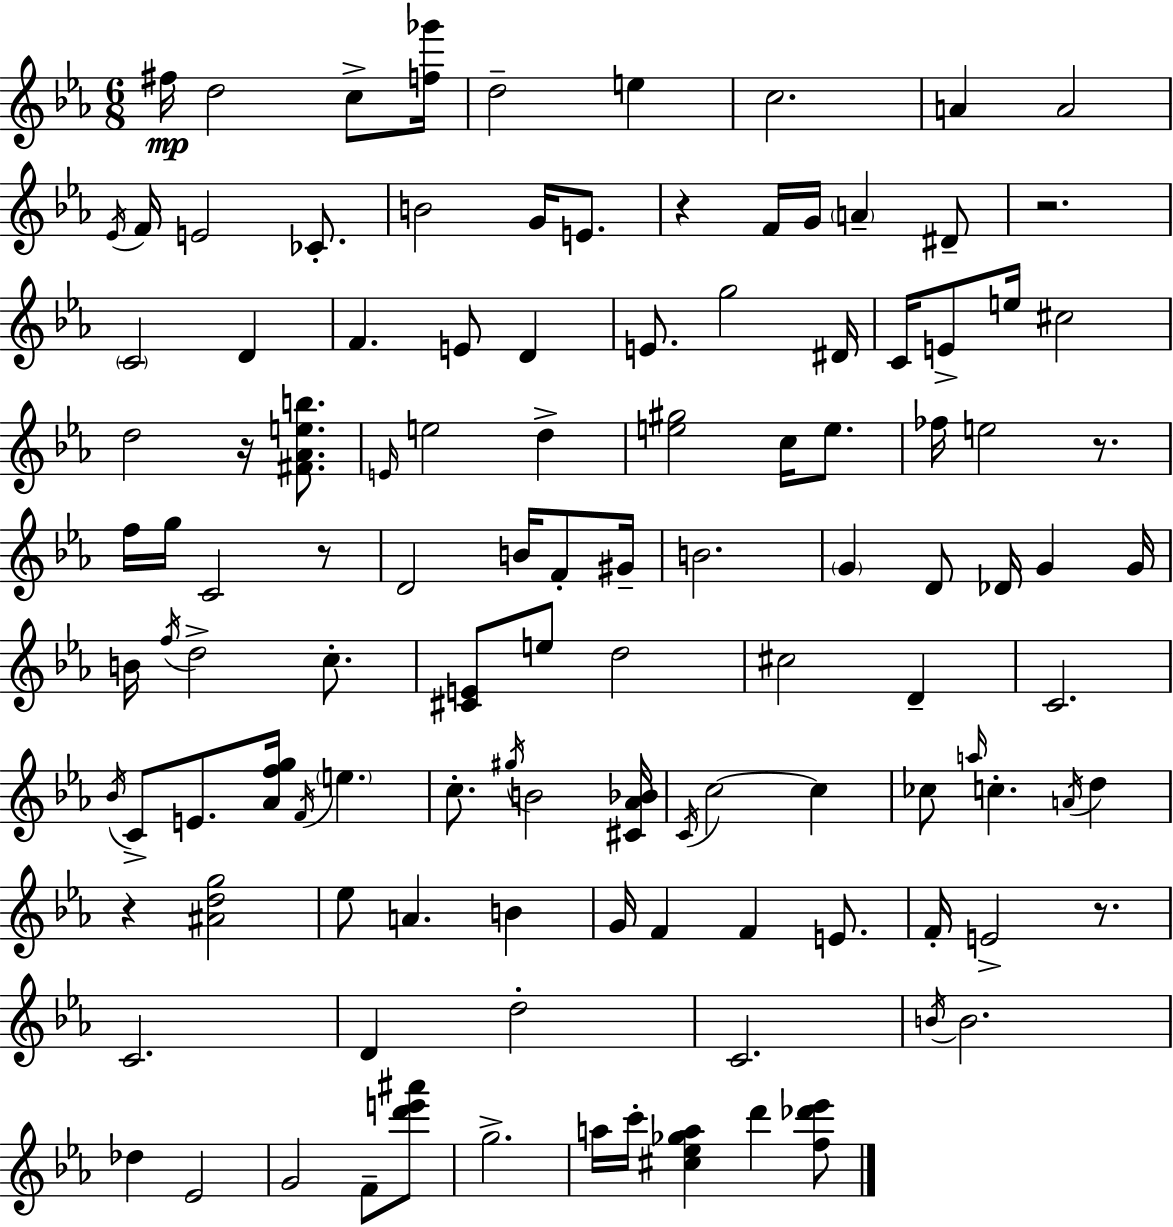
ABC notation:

X:1
T:
M:6/8
L:1/8
K:Cm
!mp!^f/2 d4 !accent!c [=f_g']/2 | !tenuto!d4 =e2 | c6 | =A2 =A4 |
{/E/2} F/2 =E4 ._C3/2 | =B4 G/2 =E3/2 | z2 F/2 G/2 !tenuto!=A2 !tenuto!^D | z6 |
C4 D2 | F3 =E D2 | =E3/2 g4 ^D/2 | C/2 !accent!=E =e/2 ^c4 |
d4 z/2 [^FA=e=b]3/2 | {=E/2} =e4 !accent!d2 | [=e^g]4 c/2 =e3/2 | _f/2 =e4 z3/2 |
f/2 g/2 C4 z | D4 =B/2 .F !tenuto!^G/2 | =B6 | G2 D _D/2 G2 G/2 |
=B/2 {/f/2} !accent!d4 .c3/2 | [^C=E] =e d4 | ^c4 !tenuto!D2 | C6 |
{/B/2} !accent!C =E3/2 [Afg]/2 {/F/2} =e3 | .c3/2 {/^g/2} =B4 [^CA_B]/2 | {/C/2} c4- c2 | _c {=a/2} .=c3 {/=A/2} d2 |
z2 [^Adg]4 | e =A3 =B2 | G/2 F2 F2 =E3/2 | .F/2 !accent!=E4 z3/2 |
C6 | D2 .d4 | C6 | {/=B/2} =B6 |
_d2 E4 | G4 !tenuto!F [d'=e'^a'] | !accent!g6 | =a/2 .c'/2 [^ce_g=a]2 d'2 [f_d'e'] |]